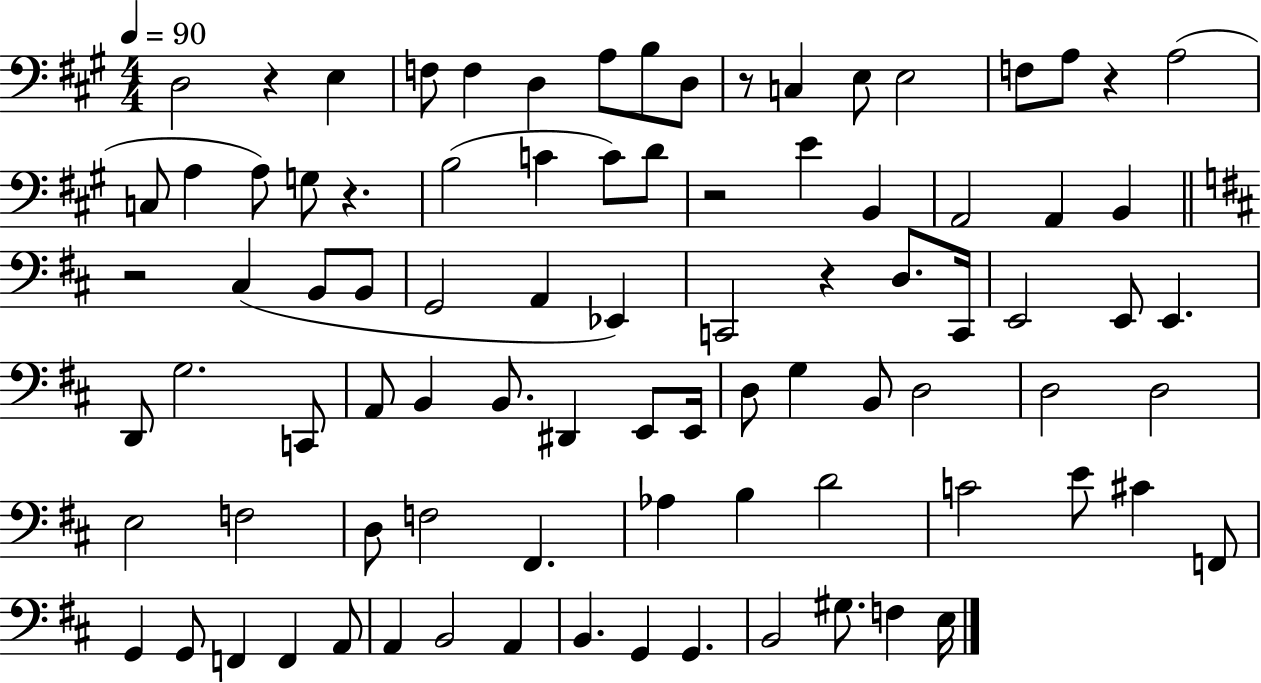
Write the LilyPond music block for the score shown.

{
  \clef bass
  \numericTimeSignature
  \time 4/4
  \key a \major
  \tempo 4 = 90
  d2 r4 e4 | f8 f4 d4 a8 b8 d8 | r8 c4 e8 e2 | f8 a8 r4 a2( | \break c8 a4 a8) g8 r4. | b2( c'4 c'8) d'8 | r2 e'4 b,4 | a,2 a,4 b,4 | \break \bar "||" \break \key b \minor r2 cis4( b,8 b,8 | g,2 a,4 ees,4) | c,2 r4 d8. c,16 | e,2 e,8 e,4. | \break d,8 g2. c,8 | a,8 b,4 b,8. dis,4 e,8 e,16 | d8 g4 b,8 d2 | d2 d2 | \break e2 f2 | d8 f2 fis,4. | aes4 b4 d'2 | c'2 e'8 cis'4 f,8 | \break g,4 g,8 f,4 f,4 a,8 | a,4 b,2 a,4 | b,4. g,4 g,4. | b,2 gis8. f4 e16 | \break \bar "|."
}